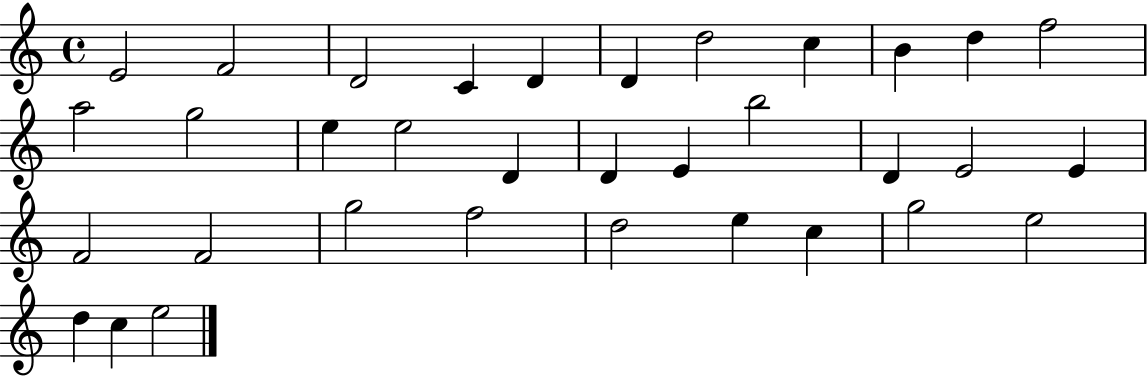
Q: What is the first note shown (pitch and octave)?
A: E4